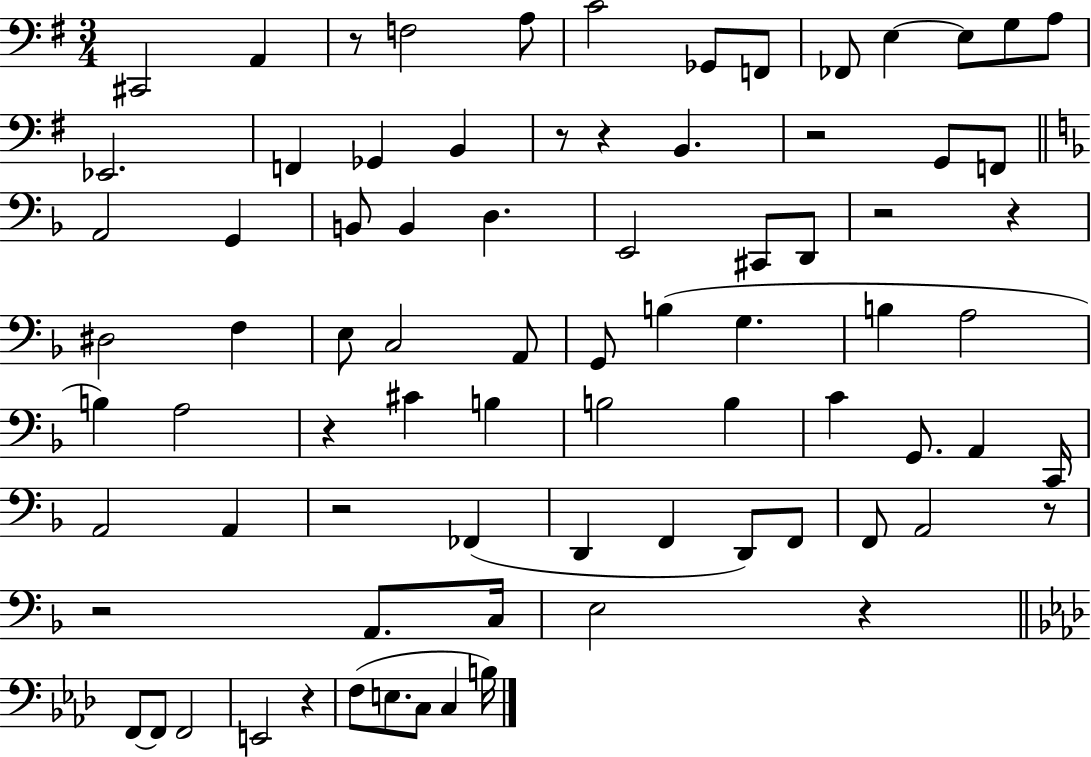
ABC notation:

X:1
T:
M:3/4
L:1/8
K:G clef=bass
^C,,4 A,,2 | z =F,4 A, | C4 _G,, =F,, | _F,, E,2- E, G, A, |
_E,,6 | =F,,2 _G,,2 B,,2 | z z2 B,,3 | z4 G,, =F,, ||
K:Dm clef=bass
A,,4 G,,2 | =B,, =B,,2 D,3 | E,,4 ^C,, D,, | z4 z2 |
^D,4 F,2 | E, C,4 A,, | G,, (=B,2 G,3 | =B,2 A,4 |
=B,2) A,4 | z2 ^C2 =B,2 | =B,4 =B,2 | C2 G,,3/2 A,,2 C,,/2 |
A,,4 A,,2 | z4 (_F,,2 | D,,2 F,,2 D,,) F,, | F,, A,,4 z |
z4 A,,3/2 C,/2 | E,4 z2 ||
K:Ab clef=bass
F,,- F,, F,,4 | =E,,4 z2 | (F, =E,3/2 C, C,2 =B,/2) |]